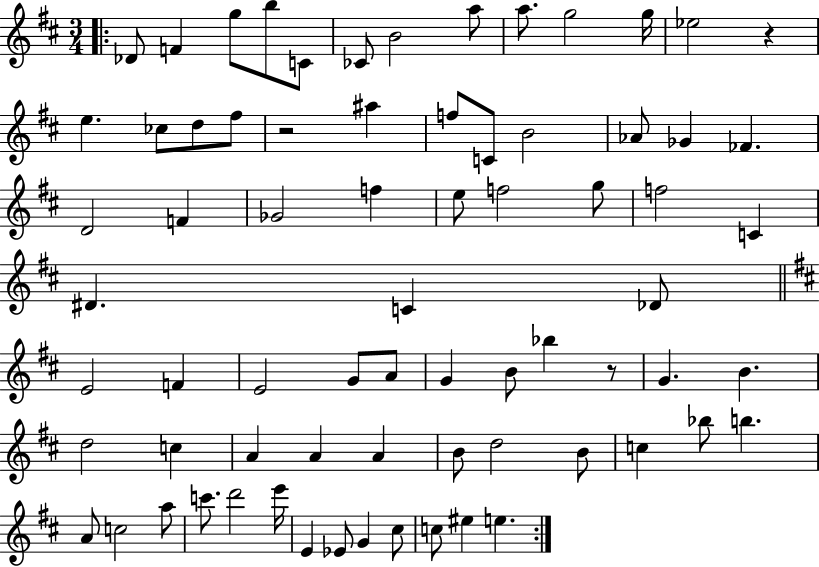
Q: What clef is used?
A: treble